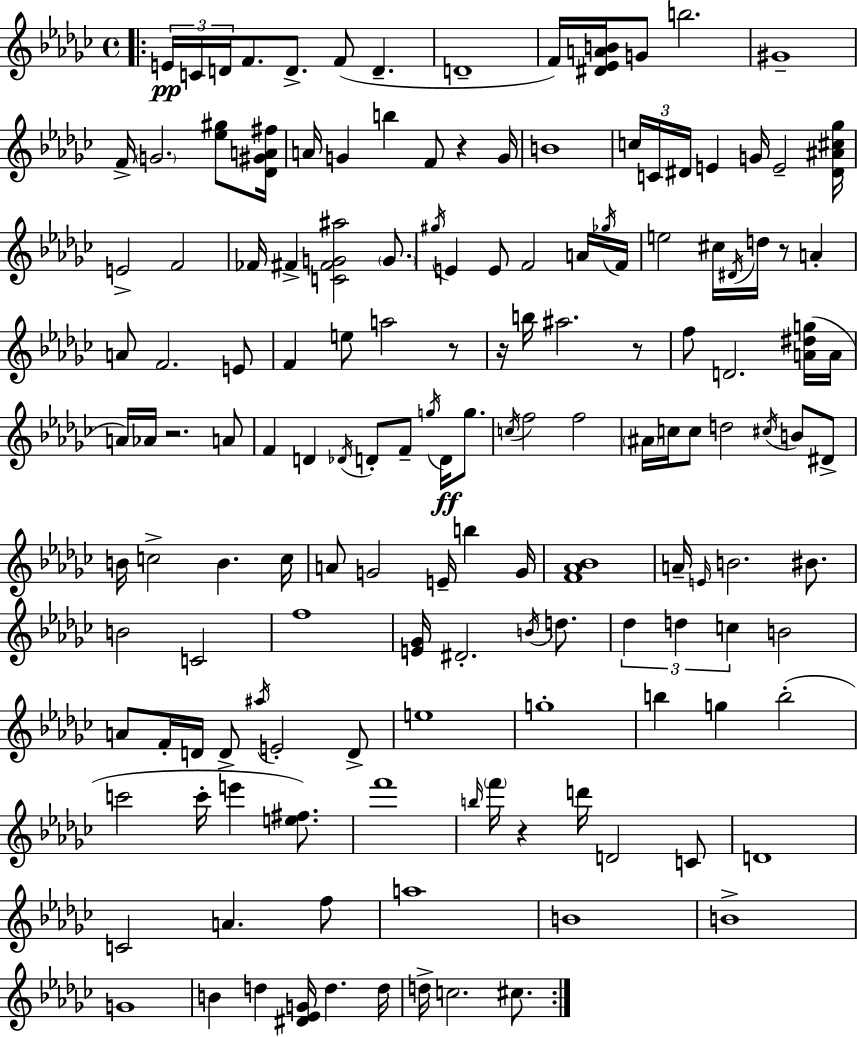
3(E4/s C4/s D4/s) F4/e. D4/e. F4/e D4/q. D4/w F4/s [D#4,Eb4,A4,B4]/s G4/e B5/h. G#4/w F4/s G4/h. [Eb5,G#5]/e [Db4,G#4,A4,F#5]/s A4/s G4/q B5/q F4/e R/q G4/s B4/w 3(C5/s C4/s D#4/s) E4/q G4/s E4/h [D#4,A#4,C#5,Gb5]/s E4/h F4/h Fb4/s F#4/q [C4,F#4,G4,A#5]/h G4/e. {G#5/s} E4/q E4/e F4/h A4/s {Gb5/s} F4/s E5/h C#5/s {D#4/s} D5/s R/e A4/q A4/e F4/h. E4/e F4/q E5/e A5/h R/e R/s B5/s A#5/h. R/e F5/e D4/h. [A4,D#5,G5]/s A4/s A4/s Ab4/s R/h. A4/e F4/q D4/q {Db4/s} D4/e F4/e {G5/s} D4/s G5/e. {C5/s} F5/h F5/h A#4/s C5/s C5/e D5/h {C#5/s} B4/e D#4/e B4/s C5/h B4/q. C5/s A4/e G4/h E4/s B5/q G4/s [F4,Ab4,Bb4]/w A4/s {E4/s} B4/h. B#4/e. B4/h C4/h F5/w [E4,Gb4]/s D#4/h. {B4/s} D5/e. 3(Db5/q D5/q C5/q) B4/h A4/e F4/s D4/s D4/e {A#5/s} E4/h D4/e E5/w G5/w B5/q G5/q B5/h C6/h C6/s E6/q [E5,F#5]/e. F6/w {B5/s} F6/s R/q D6/s D4/h C4/e D4/w C4/h A4/q. F5/e A5/w B4/w B4/w G4/w B4/q D5/q [D#4,Eb4,G4]/s D5/q. D5/s D5/s C5/h. C#5/e.